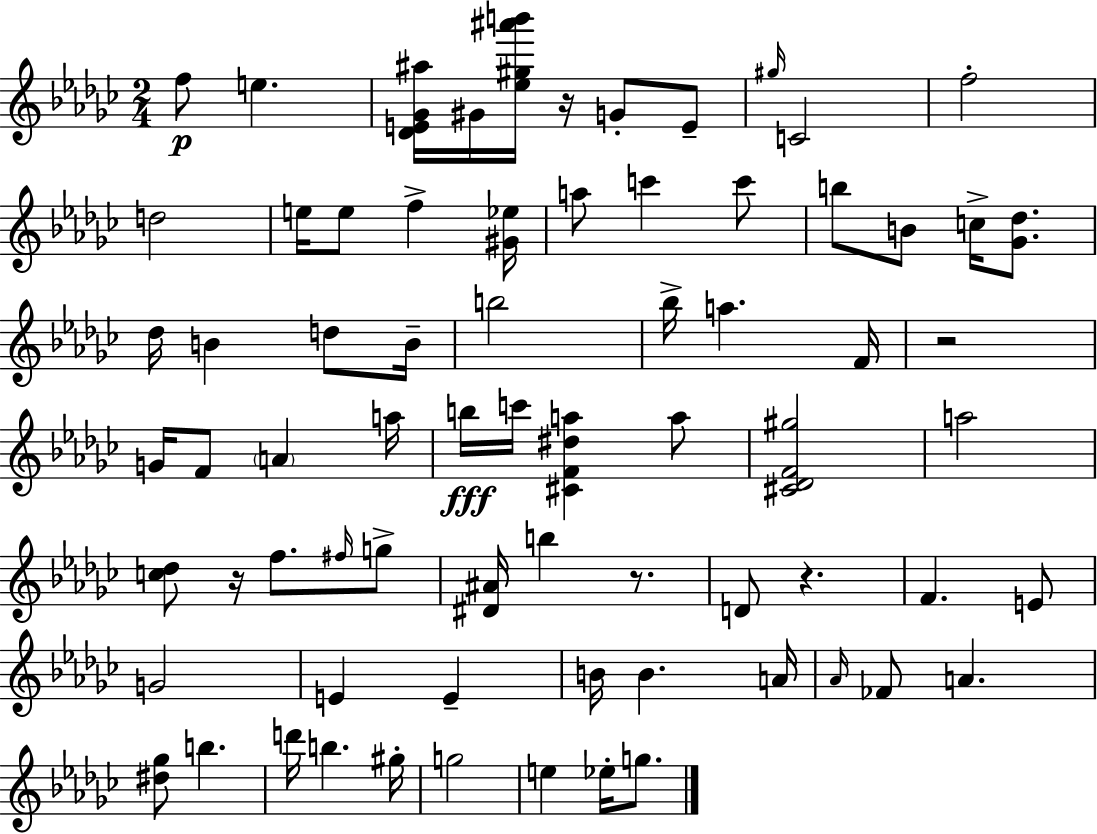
F5/e E5/q. [Db4,E4,Gb4,A#5]/s G#4/s [Eb5,G#5,A#6,B6]/s R/s G4/e E4/e {G#5/s} C4/h F5/h D5/h E5/s E5/e F5/q [G#4,Eb5]/s A5/e C6/q C6/e B5/e B4/e C5/s [Gb4,Db5]/e. Db5/s B4/q D5/e B4/s B5/h Bb5/s A5/q. F4/s R/h G4/s F4/e A4/q A5/s B5/s C6/s [C#4,F4,D#5,A5]/q A5/e [C#4,Db4,F4,G#5]/h A5/h [C5,Db5]/e R/s F5/e. {F#5/s} G5/e [D#4,A#4]/s B5/q R/e. D4/e R/q. F4/q. E4/e G4/h E4/q E4/q B4/s B4/q. A4/s {Ab4/s} Fb4/e A4/q. [D#5,Gb5]/e B5/q. D6/s B5/q. G#5/s G5/h E5/q Eb5/s G5/e.